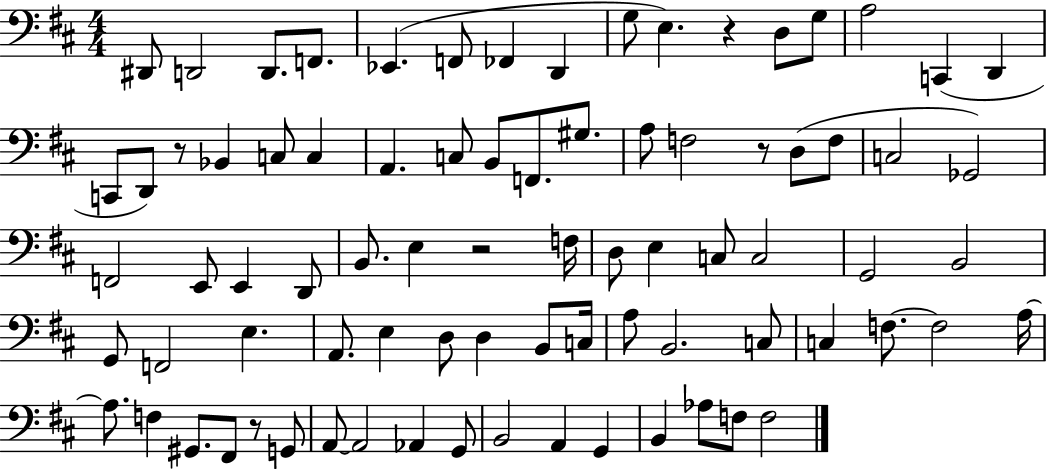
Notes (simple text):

D#2/e D2/h D2/e. F2/e. Eb2/q. F2/e Fb2/q D2/q G3/e E3/q. R/q D3/e G3/e A3/h C2/q D2/q C2/e D2/e R/e Bb2/q C3/e C3/q A2/q. C3/e B2/e F2/e. G#3/e. A3/e F3/h R/e D3/e F3/e C3/h Gb2/h F2/h E2/e E2/q D2/e B2/e. E3/q R/h F3/s D3/e E3/q C3/e C3/h G2/h B2/h G2/e F2/h E3/q. A2/e. E3/q D3/e D3/q B2/e C3/s A3/e B2/h. C3/e C3/q F3/e. F3/h A3/s A3/e. F3/q G#2/e. F#2/e R/e G2/e A2/e A2/h Ab2/q G2/e B2/h A2/q G2/q B2/q Ab3/e F3/e F3/h